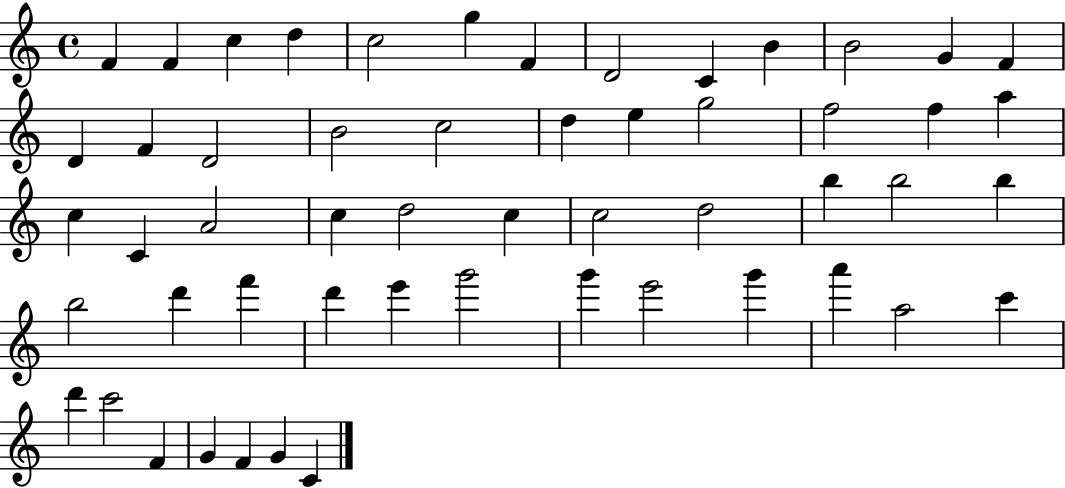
{
  \clef treble
  \time 4/4
  \defaultTimeSignature
  \key c \major
  f'4 f'4 c''4 d''4 | c''2 g''4 f'4 | d'2 c'4 b'4 | b'2 g'4 f'4 | \break d'4 f'4 d'2 | b'2 c''2 | d''4 e''4 g''2 | f''2 f''4 a''4 | \break c''4 c'4 a'2 | c''4 d''2 c''4 | c''2 d''2 | b''4 b''2 b''4 | \break b''2 d'''4 f'''4 | d'''4 e'''4 g'''2 | g'''4 e'''2 g'''4 | a'''4 a''2 c'''4 | \break d'''4 c'''2 f'4 | g'4 f'4 g'4 c'4 | \bar "|."
}